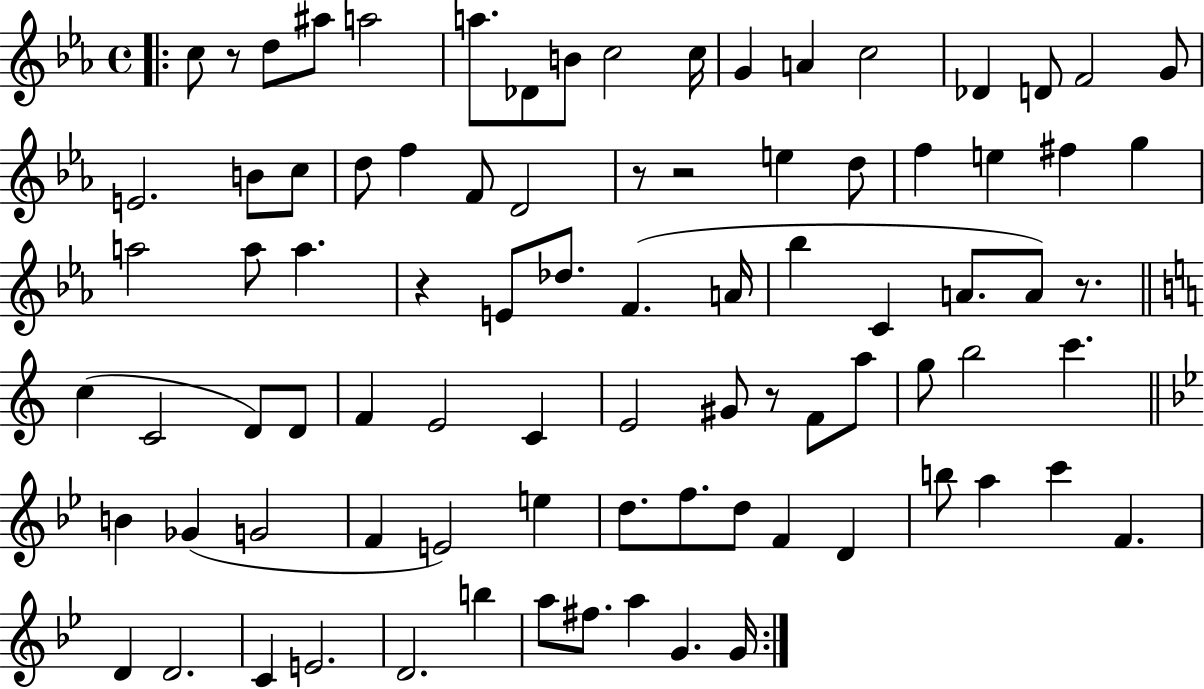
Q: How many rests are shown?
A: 6